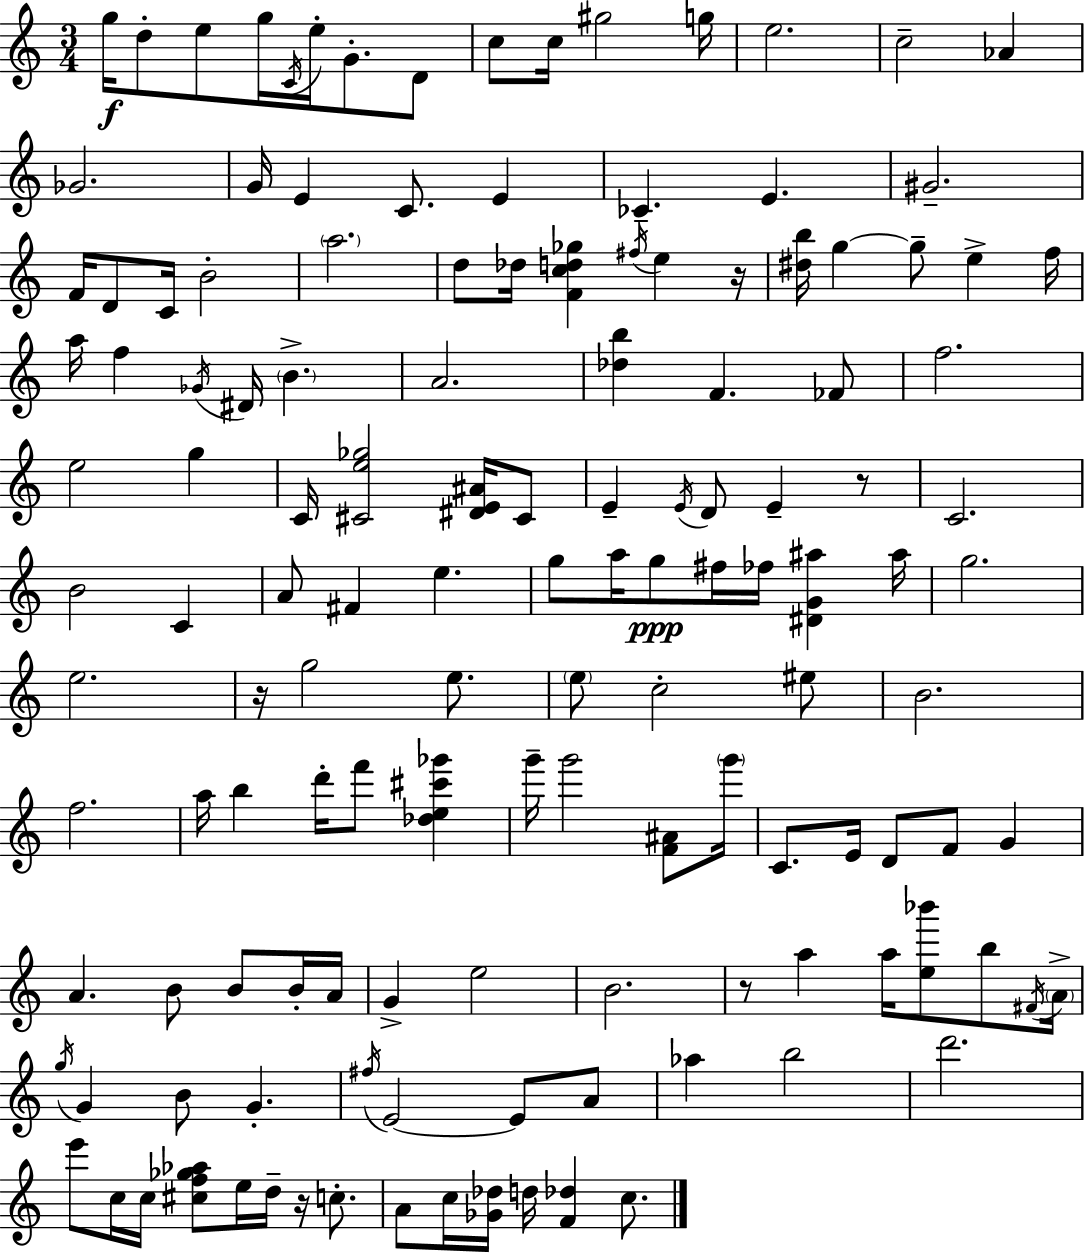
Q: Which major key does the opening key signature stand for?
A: C major